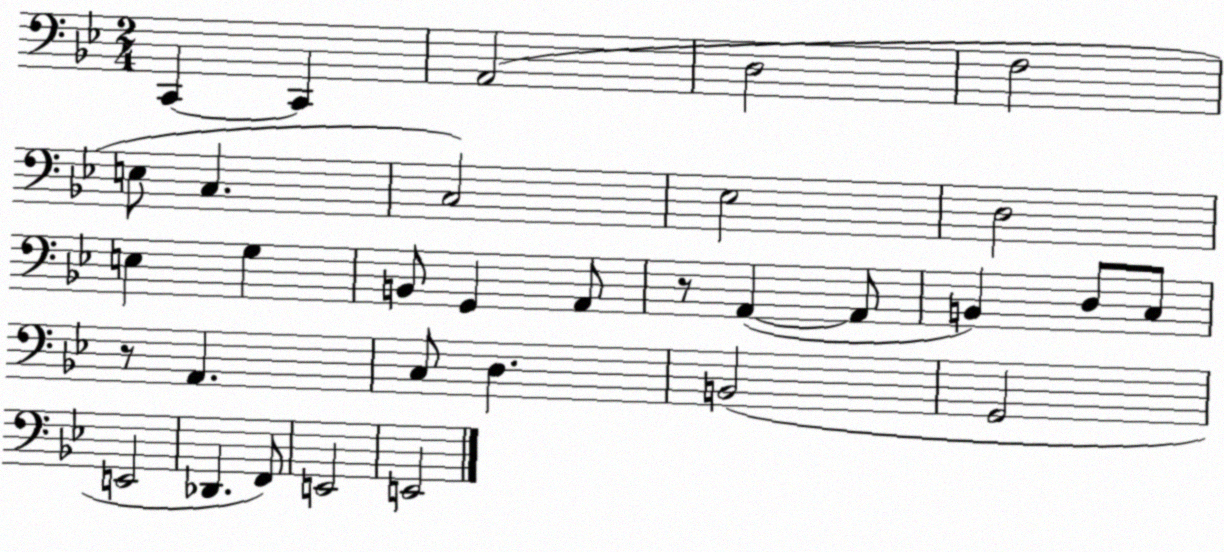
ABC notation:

X:1
T:
M:2/4
L:1/8
K:Bb clef=bass
C,,2- C,,2 | (A,,4 | D,4 | F,4 |
=E, C,3 | C,4) | E,4 | D,4 |
=E,2 G,2 | =B,, G,,2 A,, | z (A,,2- A,, | =B,,2) D, C, |
z A,,3 | C, D,3 | (=B,,4 | G,,4 |
=E,,4 | _D,,3 F,,) | =E,,4 | =E,,4 |]